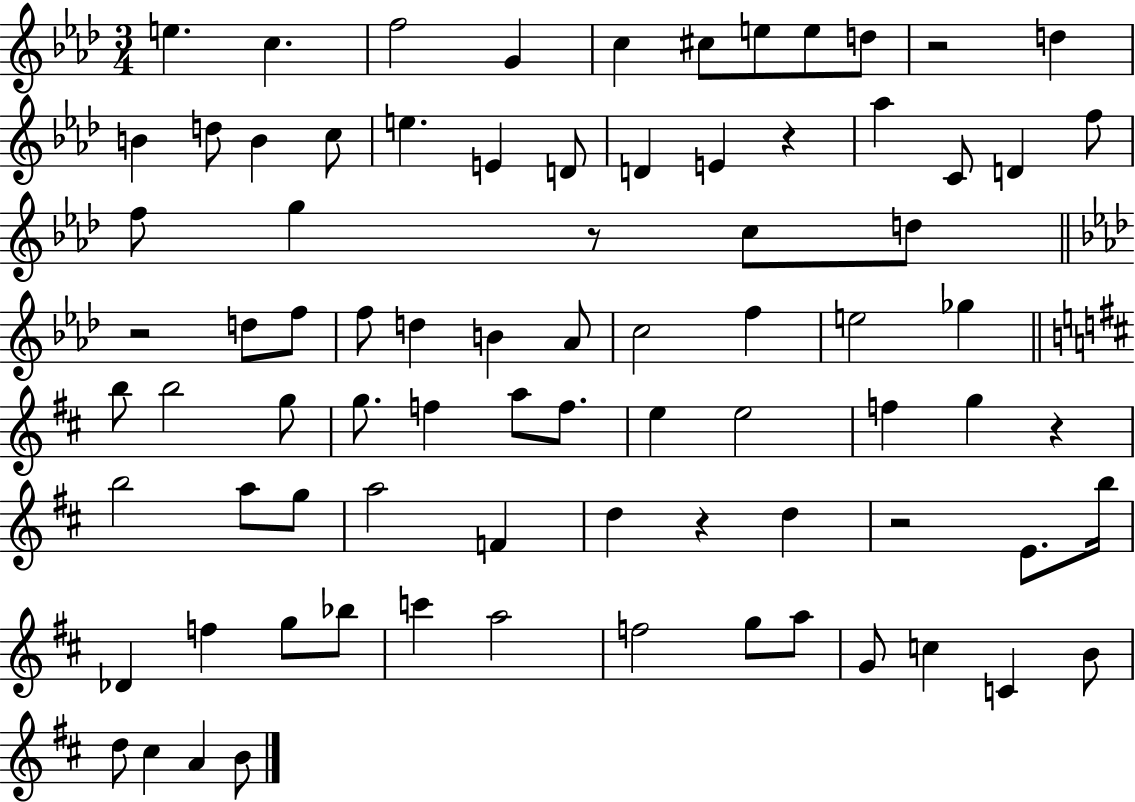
{
  \clef treble
  \numericTimeSignature
  \time 3/4
  \key aes \major
  e''4. c''4. | f''2 g'4 | c''4 cis''8 e''8 e''8 d''8 | r2 d''4 | \break b'4 d''8 b'4 c''8 | e''4. e'4 d'8 | d'4 e'4 r4 | aes''4 c'8 d'4 f''8 | \break f''8 g''4 r8 c''8 d''8 | \bar "||" \break \key aes \major r2 d''8 f''8 | f''8 d''4 b'4 aes'8 | c''2 f''4 | e''2 ges''4 | \break \bar "||" \break \key d \major b''8 b''2 g''8 | g''8. f''4 a''8 f''8. | e''4 e''2 | f''4 g''4 r4 | \break b''2 a''8 g''8 | a''2 f'4 | d''4 r4 d''4 | r2 e'8. b''16 | \break des'4 f''4 g''8 bes''8 | c'''4 a''2 | f''2 g''8 a''8 | g'8 c''4 c'4 b'8 | \break d''8 cis''4 a'4 b'8 | \bar "|."
}